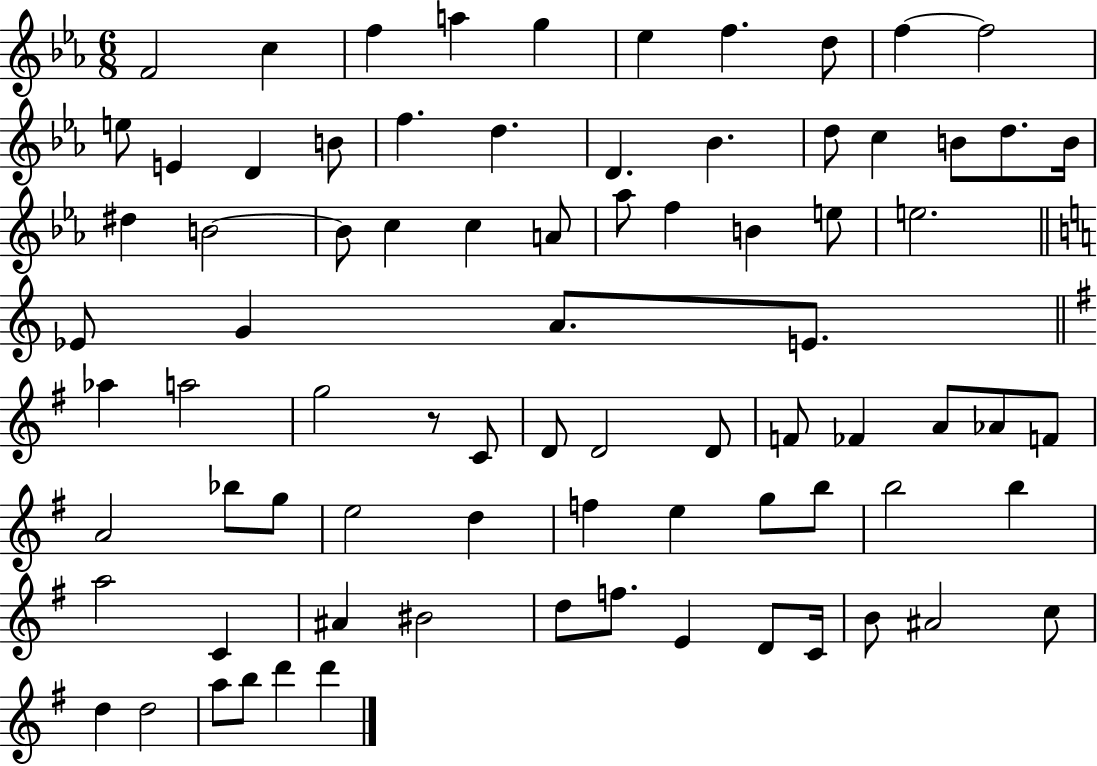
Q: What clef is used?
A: treble